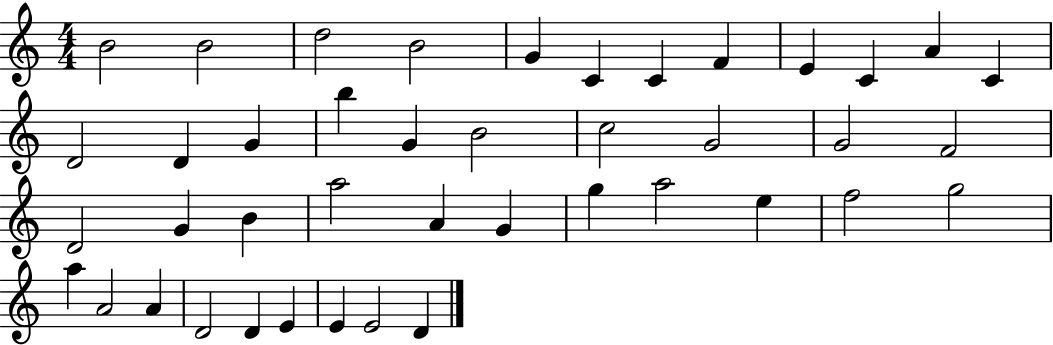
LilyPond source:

{
  \clef treble
  \numericTimeSignature
  \time 4/4
  \key c \major
  b'2 b'2 | d''2 b'2 | g'4 c'4 c'4 f'4 | e'4 c'4 a'4 c'4 | \break d'2 d'4 g'4 | b''4 g'4 b'2 | c''2 g'2 | g'2 f'2 | \break d'2 g'4 b'4 | a''2 a'4 g'4 | g''4 a''2 e''4 | f''2 g''2 | \break a''4 a'2 a'4 | d'2 d'4 e'4 | e'4 e'2 d'4 | \bar "|."
}